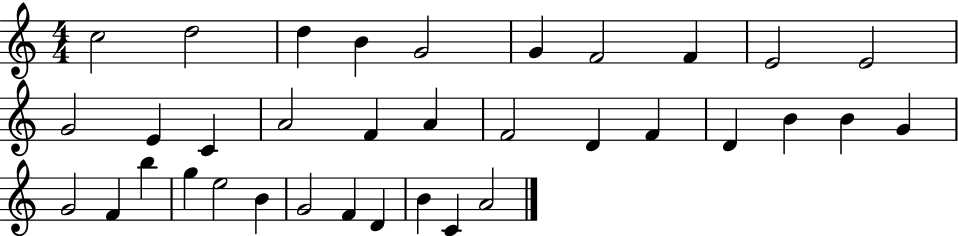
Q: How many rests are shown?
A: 0